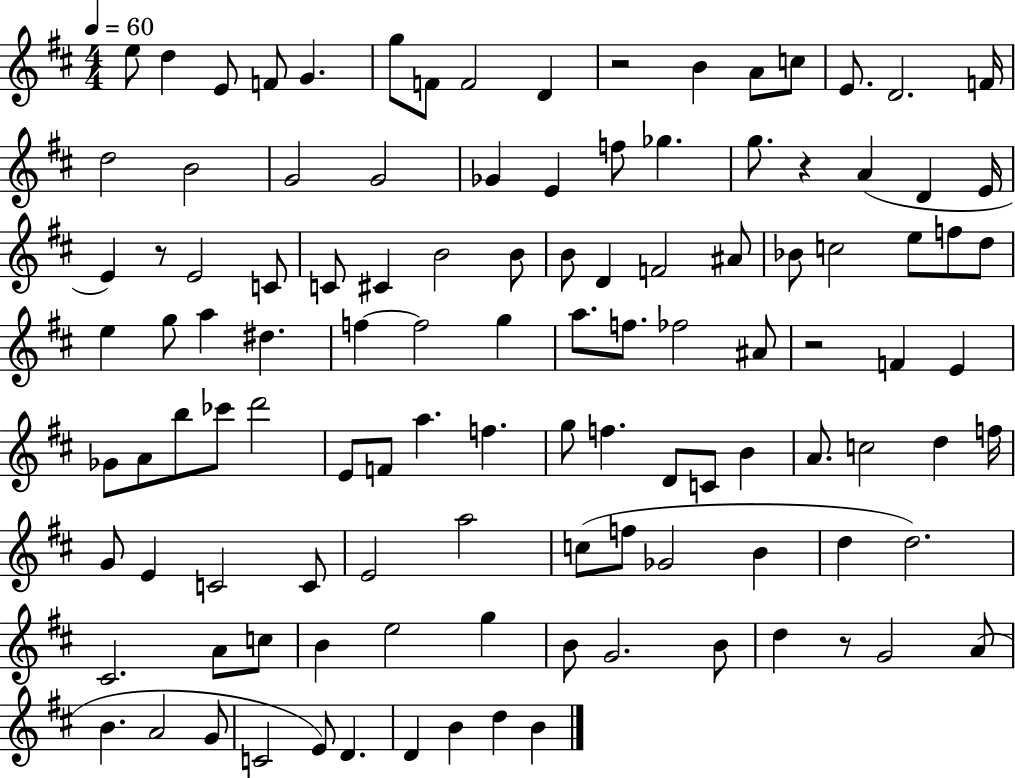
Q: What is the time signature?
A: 4/4